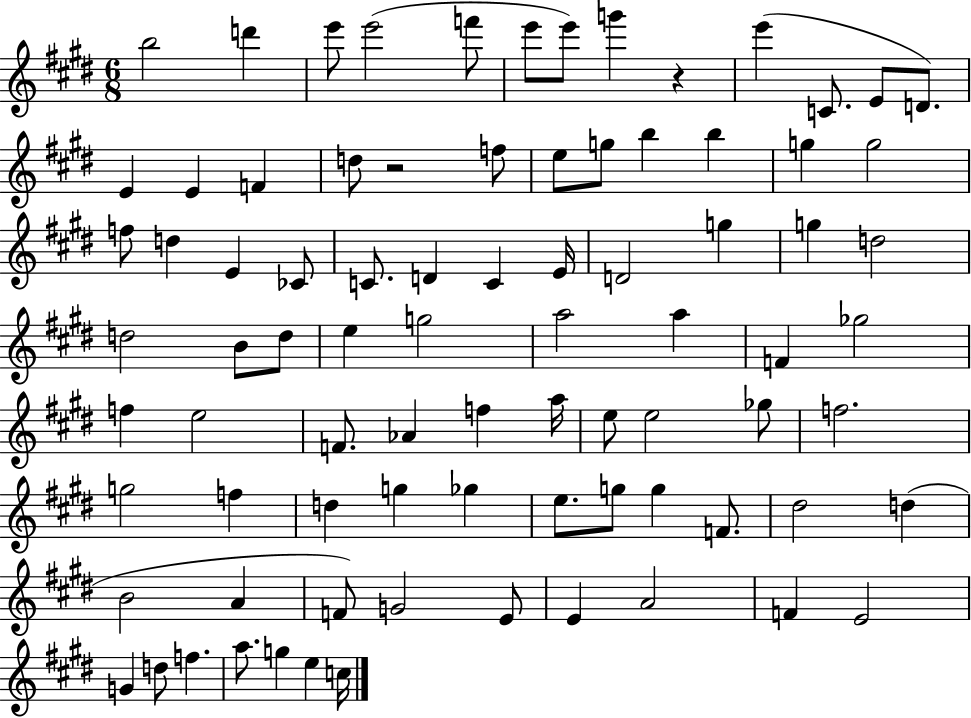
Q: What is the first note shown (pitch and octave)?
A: B5